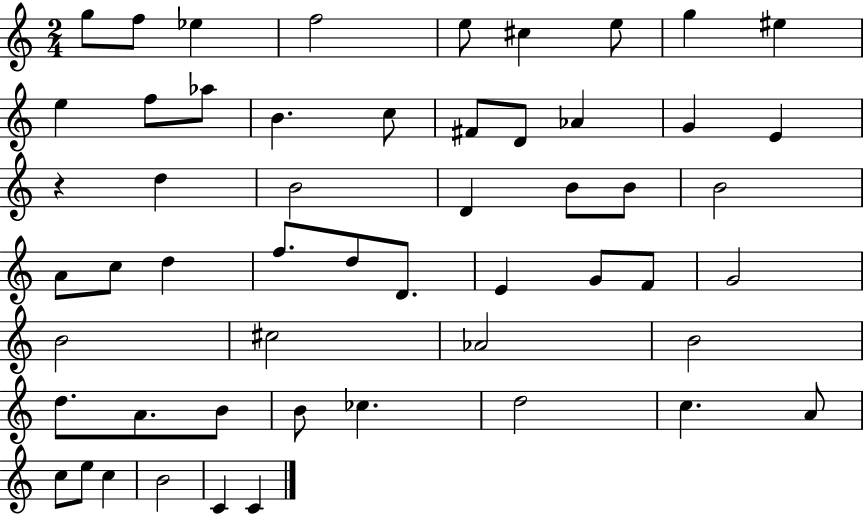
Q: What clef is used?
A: treble